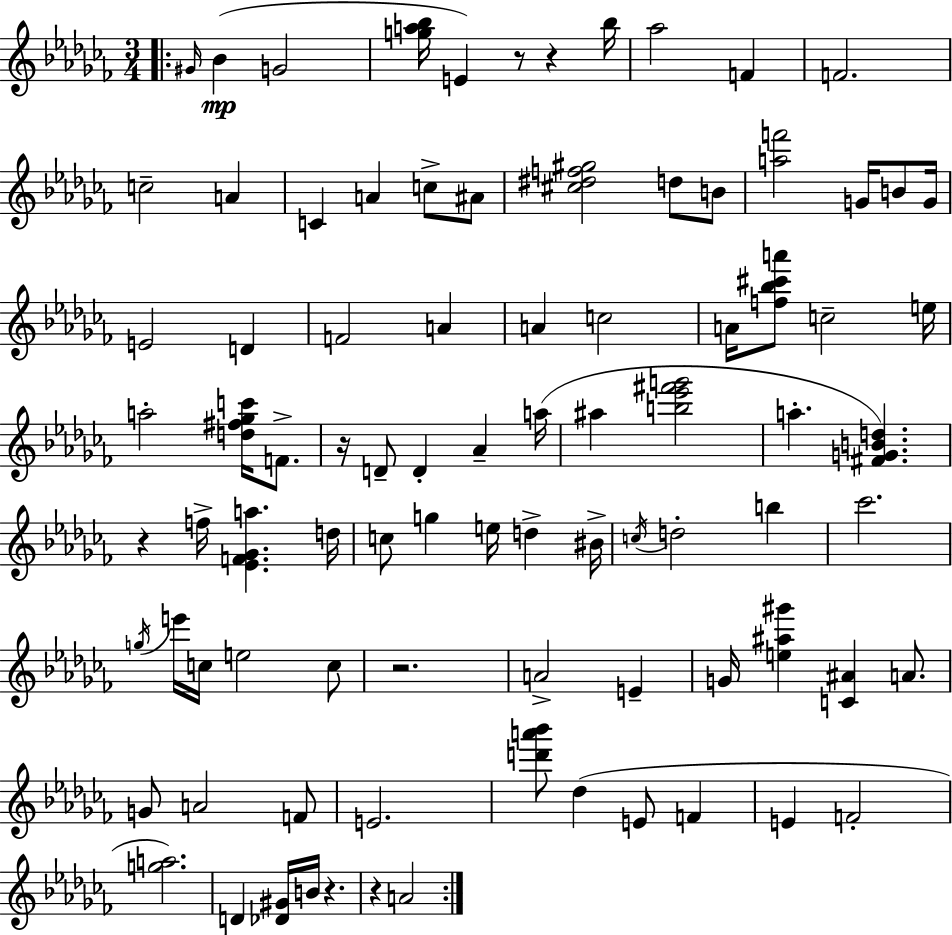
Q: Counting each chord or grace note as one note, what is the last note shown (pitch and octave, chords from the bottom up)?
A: A4